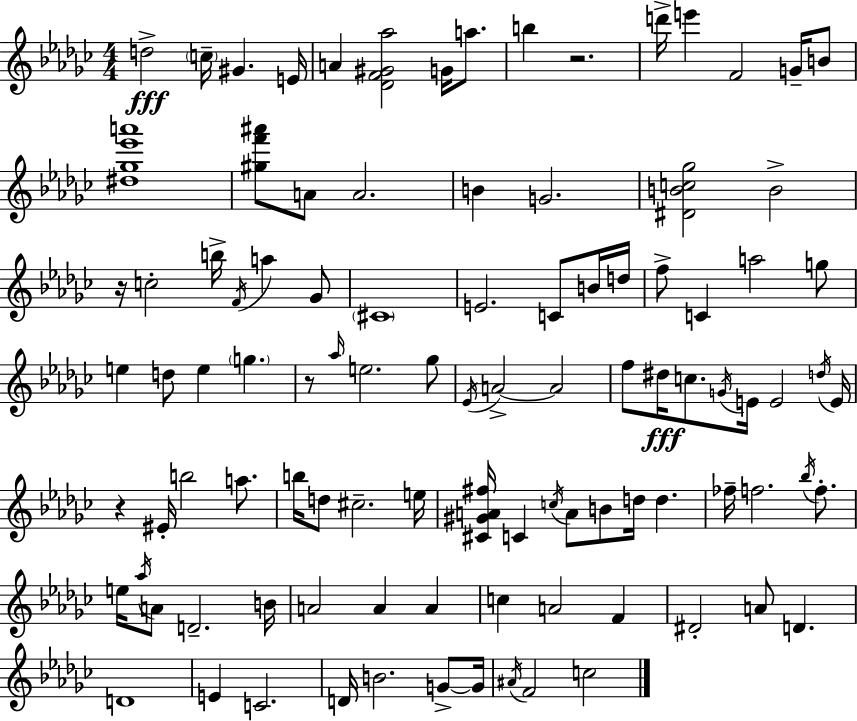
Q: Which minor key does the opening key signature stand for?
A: Eb minor